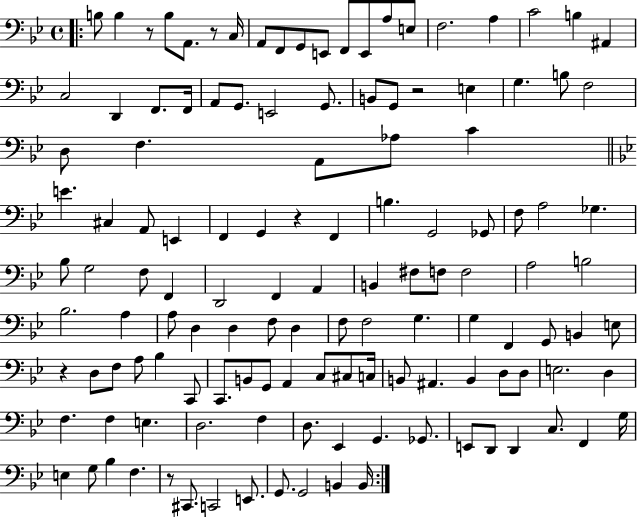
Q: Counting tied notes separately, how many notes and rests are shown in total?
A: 129